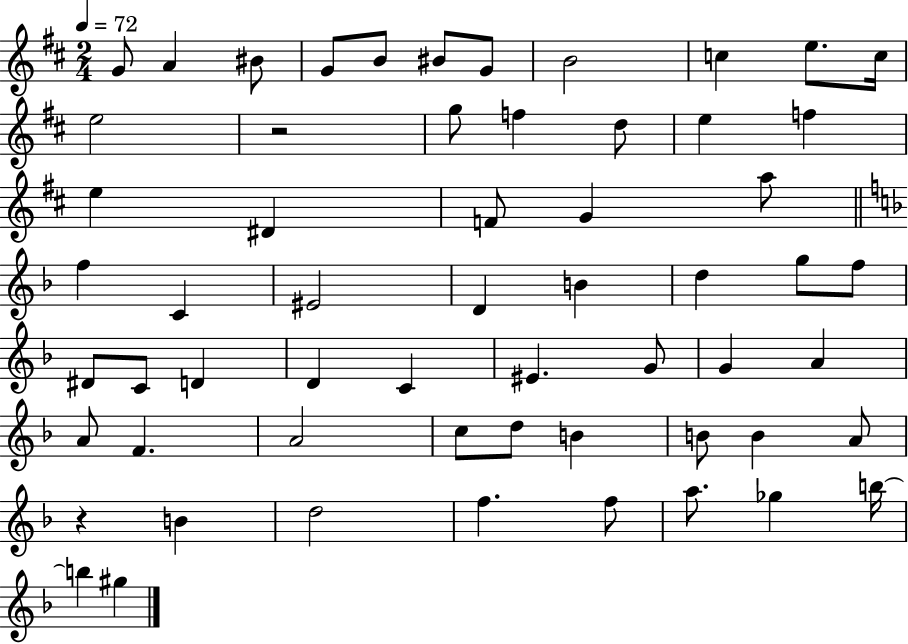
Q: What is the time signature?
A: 2/4